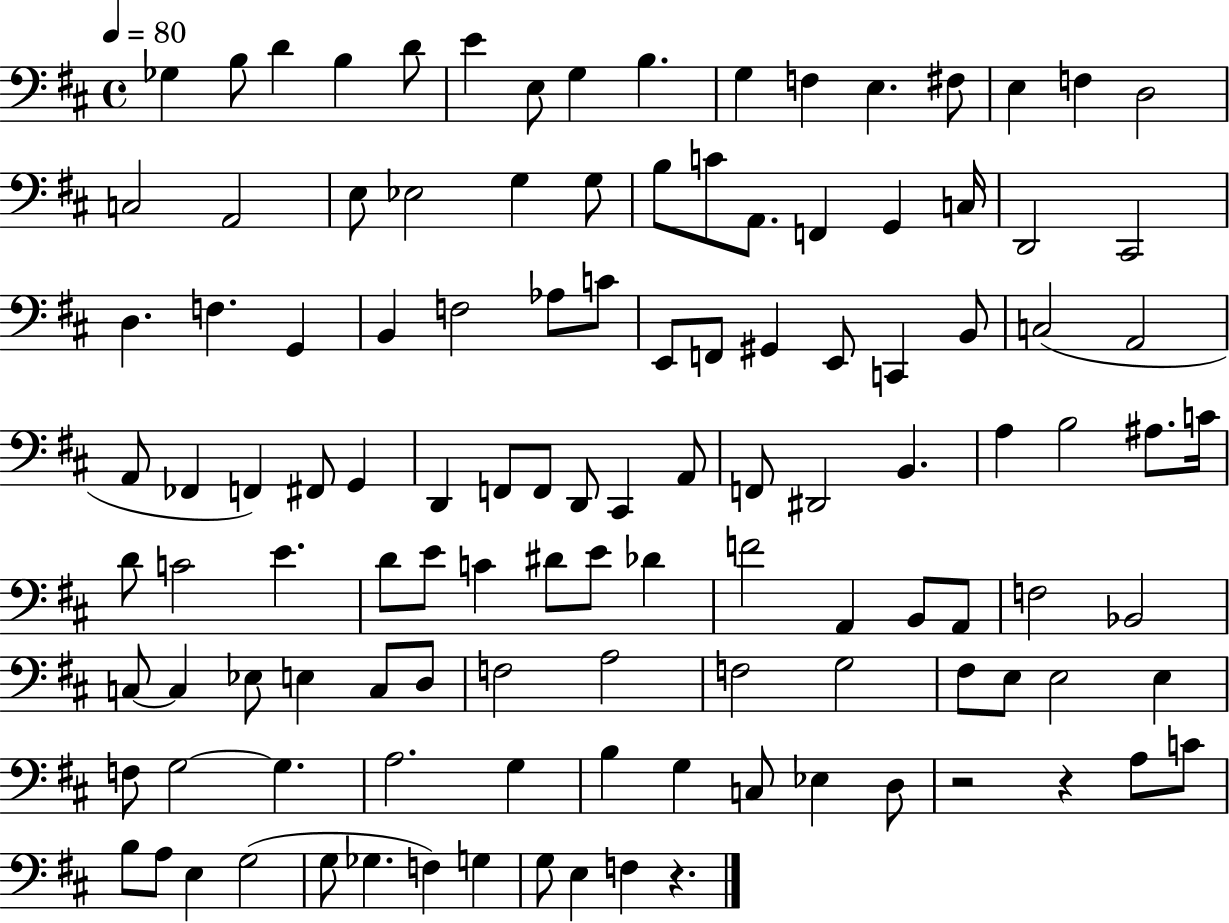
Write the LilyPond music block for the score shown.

{
  \clef bass
  \time 4/4
  \defaultTimeSignature
  \key d \major
  \tempo 4 = 80
  ges4 b8 d'4 b4 d'8 | e'4 e8 g4 b4. | g4 f4 e4. fis8 | e4 f4 d2 | \break c2 a,2 | e8 ees2 g4 g8 | b8 c'8 a,8. f,4 g,4 c16 | d,2 cis,2 | \break d4. f4. g,4 | b,4 f2 aes8 c'8 | e,8 f,8 gis,4 e,8 c,4 b,8 | c2( a,2 | \break a,8 fes,4 f,4) fis,8 g,4 | d,4 f,8 f,8 d,8 cis,4 a,8 | f,8 dis,2 b,4. | a4 b2 ais8. c'16 | \break d'8 c'2 e'4. | d'8 e'8 c'4 dis'8 e'8 des'4 | f'2 a,4 b,8 a,8 | f2 bes,2 | \break c8~ c4 ees8 e4 c8 d8 | f2 a2 | f2 g2 | fis8 e8 e2 e4 | \break f8 g2~ g4. | a2. g4 | b4 g4 c8 ees4 d8 | r2 r4 a8 c'8 | \break b8 a8 e4 g2( | g8 ges4. f4) g4 | g8 e4 f4 r4. | \bar "|."
}